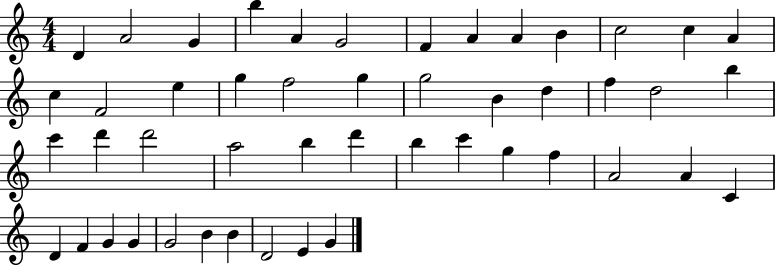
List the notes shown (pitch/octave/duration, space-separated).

D4/q A4/h G4/q B5/q A4/q G4/h F4/q A4/q A4/q B4/q C5/h C5/q A4/q C5/q F4/h E5/q G5/q F5/h G5/q G5/h B4/q D5/q F5/q D5/h B5/q C6/q D6/q D6/h A5/h B5/q D6/q B5/q C6/q G5/q F5/q A4/h A4/q C4/q D4/q F4/q G4/q G4/q G4/h B4/q B4/q D4/h E4/q G4/q